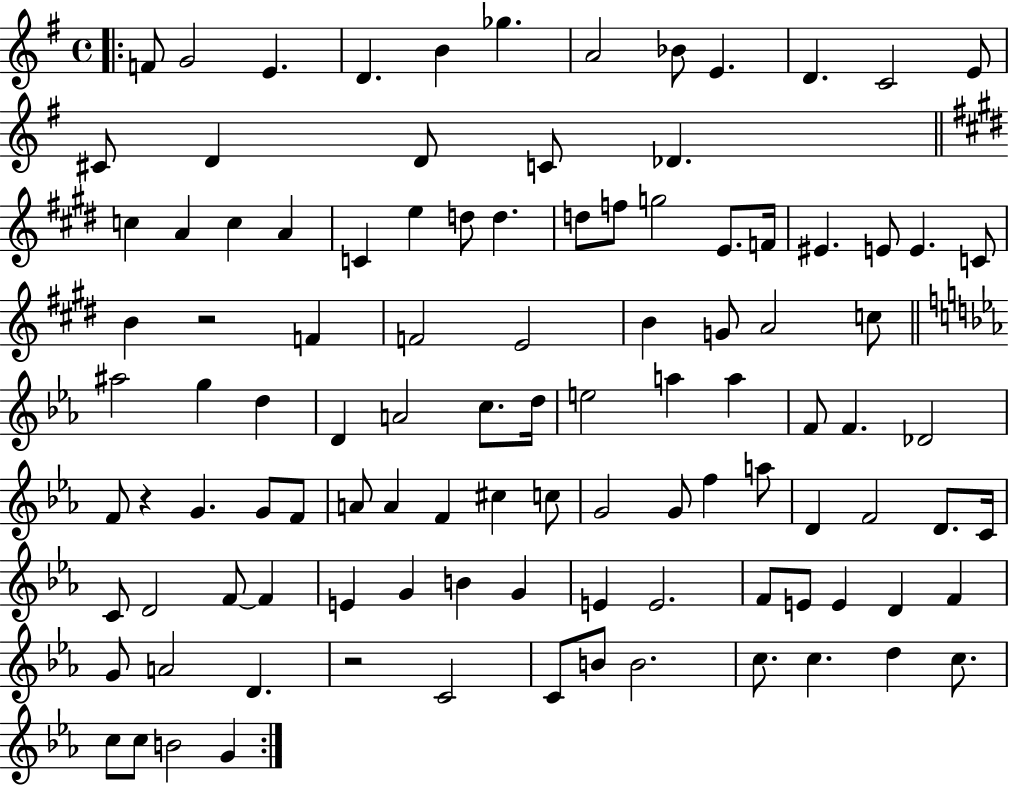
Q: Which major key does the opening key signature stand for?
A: G major